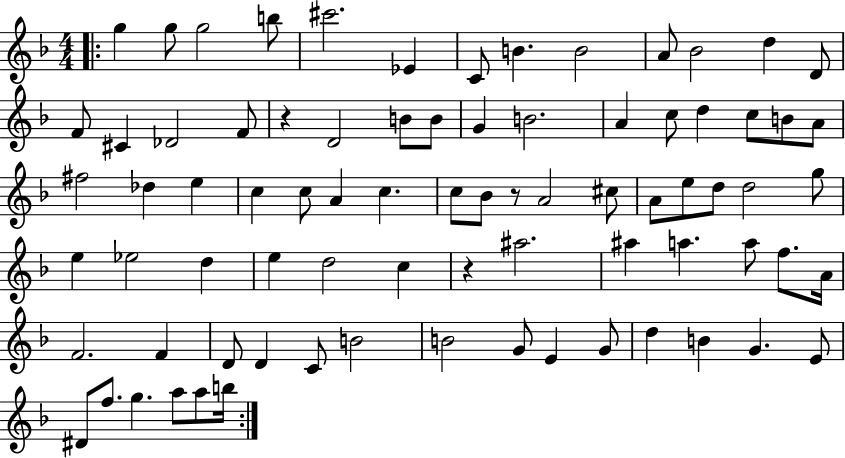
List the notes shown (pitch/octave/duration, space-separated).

G5/q G5/e G5/h B5/e C#6/h. Eb4/q C4/e B4/q. B4/h A4/e Bb4/h D5/q D4/e F4/e C#4/q Db4/h F4/e R/q D4/h B4/e B4/e G4/q B4/h. A4/q C5/e D5/q C5/e B4/e A4/e F#5/h Db5/q E5/q C5/q C5/e A4/q C5/q. C5/e Bb4/e R/e A4/h C#5/e A4/e E5/e D5/e D5/h G5/e E5/q Eb5/h D5/q E5/q D5/h C5/q R/q A#5/h. A#5/q A5/q. A5/e F5/e. A4/s F4/h. F4/q D4/e D4/q C4/e B4/h B4/h G4/e E4/q G4/e D5/q B4/q G4/q. E4/e D#4/e F5/e. G5/q. A5/e A5/e B5/s